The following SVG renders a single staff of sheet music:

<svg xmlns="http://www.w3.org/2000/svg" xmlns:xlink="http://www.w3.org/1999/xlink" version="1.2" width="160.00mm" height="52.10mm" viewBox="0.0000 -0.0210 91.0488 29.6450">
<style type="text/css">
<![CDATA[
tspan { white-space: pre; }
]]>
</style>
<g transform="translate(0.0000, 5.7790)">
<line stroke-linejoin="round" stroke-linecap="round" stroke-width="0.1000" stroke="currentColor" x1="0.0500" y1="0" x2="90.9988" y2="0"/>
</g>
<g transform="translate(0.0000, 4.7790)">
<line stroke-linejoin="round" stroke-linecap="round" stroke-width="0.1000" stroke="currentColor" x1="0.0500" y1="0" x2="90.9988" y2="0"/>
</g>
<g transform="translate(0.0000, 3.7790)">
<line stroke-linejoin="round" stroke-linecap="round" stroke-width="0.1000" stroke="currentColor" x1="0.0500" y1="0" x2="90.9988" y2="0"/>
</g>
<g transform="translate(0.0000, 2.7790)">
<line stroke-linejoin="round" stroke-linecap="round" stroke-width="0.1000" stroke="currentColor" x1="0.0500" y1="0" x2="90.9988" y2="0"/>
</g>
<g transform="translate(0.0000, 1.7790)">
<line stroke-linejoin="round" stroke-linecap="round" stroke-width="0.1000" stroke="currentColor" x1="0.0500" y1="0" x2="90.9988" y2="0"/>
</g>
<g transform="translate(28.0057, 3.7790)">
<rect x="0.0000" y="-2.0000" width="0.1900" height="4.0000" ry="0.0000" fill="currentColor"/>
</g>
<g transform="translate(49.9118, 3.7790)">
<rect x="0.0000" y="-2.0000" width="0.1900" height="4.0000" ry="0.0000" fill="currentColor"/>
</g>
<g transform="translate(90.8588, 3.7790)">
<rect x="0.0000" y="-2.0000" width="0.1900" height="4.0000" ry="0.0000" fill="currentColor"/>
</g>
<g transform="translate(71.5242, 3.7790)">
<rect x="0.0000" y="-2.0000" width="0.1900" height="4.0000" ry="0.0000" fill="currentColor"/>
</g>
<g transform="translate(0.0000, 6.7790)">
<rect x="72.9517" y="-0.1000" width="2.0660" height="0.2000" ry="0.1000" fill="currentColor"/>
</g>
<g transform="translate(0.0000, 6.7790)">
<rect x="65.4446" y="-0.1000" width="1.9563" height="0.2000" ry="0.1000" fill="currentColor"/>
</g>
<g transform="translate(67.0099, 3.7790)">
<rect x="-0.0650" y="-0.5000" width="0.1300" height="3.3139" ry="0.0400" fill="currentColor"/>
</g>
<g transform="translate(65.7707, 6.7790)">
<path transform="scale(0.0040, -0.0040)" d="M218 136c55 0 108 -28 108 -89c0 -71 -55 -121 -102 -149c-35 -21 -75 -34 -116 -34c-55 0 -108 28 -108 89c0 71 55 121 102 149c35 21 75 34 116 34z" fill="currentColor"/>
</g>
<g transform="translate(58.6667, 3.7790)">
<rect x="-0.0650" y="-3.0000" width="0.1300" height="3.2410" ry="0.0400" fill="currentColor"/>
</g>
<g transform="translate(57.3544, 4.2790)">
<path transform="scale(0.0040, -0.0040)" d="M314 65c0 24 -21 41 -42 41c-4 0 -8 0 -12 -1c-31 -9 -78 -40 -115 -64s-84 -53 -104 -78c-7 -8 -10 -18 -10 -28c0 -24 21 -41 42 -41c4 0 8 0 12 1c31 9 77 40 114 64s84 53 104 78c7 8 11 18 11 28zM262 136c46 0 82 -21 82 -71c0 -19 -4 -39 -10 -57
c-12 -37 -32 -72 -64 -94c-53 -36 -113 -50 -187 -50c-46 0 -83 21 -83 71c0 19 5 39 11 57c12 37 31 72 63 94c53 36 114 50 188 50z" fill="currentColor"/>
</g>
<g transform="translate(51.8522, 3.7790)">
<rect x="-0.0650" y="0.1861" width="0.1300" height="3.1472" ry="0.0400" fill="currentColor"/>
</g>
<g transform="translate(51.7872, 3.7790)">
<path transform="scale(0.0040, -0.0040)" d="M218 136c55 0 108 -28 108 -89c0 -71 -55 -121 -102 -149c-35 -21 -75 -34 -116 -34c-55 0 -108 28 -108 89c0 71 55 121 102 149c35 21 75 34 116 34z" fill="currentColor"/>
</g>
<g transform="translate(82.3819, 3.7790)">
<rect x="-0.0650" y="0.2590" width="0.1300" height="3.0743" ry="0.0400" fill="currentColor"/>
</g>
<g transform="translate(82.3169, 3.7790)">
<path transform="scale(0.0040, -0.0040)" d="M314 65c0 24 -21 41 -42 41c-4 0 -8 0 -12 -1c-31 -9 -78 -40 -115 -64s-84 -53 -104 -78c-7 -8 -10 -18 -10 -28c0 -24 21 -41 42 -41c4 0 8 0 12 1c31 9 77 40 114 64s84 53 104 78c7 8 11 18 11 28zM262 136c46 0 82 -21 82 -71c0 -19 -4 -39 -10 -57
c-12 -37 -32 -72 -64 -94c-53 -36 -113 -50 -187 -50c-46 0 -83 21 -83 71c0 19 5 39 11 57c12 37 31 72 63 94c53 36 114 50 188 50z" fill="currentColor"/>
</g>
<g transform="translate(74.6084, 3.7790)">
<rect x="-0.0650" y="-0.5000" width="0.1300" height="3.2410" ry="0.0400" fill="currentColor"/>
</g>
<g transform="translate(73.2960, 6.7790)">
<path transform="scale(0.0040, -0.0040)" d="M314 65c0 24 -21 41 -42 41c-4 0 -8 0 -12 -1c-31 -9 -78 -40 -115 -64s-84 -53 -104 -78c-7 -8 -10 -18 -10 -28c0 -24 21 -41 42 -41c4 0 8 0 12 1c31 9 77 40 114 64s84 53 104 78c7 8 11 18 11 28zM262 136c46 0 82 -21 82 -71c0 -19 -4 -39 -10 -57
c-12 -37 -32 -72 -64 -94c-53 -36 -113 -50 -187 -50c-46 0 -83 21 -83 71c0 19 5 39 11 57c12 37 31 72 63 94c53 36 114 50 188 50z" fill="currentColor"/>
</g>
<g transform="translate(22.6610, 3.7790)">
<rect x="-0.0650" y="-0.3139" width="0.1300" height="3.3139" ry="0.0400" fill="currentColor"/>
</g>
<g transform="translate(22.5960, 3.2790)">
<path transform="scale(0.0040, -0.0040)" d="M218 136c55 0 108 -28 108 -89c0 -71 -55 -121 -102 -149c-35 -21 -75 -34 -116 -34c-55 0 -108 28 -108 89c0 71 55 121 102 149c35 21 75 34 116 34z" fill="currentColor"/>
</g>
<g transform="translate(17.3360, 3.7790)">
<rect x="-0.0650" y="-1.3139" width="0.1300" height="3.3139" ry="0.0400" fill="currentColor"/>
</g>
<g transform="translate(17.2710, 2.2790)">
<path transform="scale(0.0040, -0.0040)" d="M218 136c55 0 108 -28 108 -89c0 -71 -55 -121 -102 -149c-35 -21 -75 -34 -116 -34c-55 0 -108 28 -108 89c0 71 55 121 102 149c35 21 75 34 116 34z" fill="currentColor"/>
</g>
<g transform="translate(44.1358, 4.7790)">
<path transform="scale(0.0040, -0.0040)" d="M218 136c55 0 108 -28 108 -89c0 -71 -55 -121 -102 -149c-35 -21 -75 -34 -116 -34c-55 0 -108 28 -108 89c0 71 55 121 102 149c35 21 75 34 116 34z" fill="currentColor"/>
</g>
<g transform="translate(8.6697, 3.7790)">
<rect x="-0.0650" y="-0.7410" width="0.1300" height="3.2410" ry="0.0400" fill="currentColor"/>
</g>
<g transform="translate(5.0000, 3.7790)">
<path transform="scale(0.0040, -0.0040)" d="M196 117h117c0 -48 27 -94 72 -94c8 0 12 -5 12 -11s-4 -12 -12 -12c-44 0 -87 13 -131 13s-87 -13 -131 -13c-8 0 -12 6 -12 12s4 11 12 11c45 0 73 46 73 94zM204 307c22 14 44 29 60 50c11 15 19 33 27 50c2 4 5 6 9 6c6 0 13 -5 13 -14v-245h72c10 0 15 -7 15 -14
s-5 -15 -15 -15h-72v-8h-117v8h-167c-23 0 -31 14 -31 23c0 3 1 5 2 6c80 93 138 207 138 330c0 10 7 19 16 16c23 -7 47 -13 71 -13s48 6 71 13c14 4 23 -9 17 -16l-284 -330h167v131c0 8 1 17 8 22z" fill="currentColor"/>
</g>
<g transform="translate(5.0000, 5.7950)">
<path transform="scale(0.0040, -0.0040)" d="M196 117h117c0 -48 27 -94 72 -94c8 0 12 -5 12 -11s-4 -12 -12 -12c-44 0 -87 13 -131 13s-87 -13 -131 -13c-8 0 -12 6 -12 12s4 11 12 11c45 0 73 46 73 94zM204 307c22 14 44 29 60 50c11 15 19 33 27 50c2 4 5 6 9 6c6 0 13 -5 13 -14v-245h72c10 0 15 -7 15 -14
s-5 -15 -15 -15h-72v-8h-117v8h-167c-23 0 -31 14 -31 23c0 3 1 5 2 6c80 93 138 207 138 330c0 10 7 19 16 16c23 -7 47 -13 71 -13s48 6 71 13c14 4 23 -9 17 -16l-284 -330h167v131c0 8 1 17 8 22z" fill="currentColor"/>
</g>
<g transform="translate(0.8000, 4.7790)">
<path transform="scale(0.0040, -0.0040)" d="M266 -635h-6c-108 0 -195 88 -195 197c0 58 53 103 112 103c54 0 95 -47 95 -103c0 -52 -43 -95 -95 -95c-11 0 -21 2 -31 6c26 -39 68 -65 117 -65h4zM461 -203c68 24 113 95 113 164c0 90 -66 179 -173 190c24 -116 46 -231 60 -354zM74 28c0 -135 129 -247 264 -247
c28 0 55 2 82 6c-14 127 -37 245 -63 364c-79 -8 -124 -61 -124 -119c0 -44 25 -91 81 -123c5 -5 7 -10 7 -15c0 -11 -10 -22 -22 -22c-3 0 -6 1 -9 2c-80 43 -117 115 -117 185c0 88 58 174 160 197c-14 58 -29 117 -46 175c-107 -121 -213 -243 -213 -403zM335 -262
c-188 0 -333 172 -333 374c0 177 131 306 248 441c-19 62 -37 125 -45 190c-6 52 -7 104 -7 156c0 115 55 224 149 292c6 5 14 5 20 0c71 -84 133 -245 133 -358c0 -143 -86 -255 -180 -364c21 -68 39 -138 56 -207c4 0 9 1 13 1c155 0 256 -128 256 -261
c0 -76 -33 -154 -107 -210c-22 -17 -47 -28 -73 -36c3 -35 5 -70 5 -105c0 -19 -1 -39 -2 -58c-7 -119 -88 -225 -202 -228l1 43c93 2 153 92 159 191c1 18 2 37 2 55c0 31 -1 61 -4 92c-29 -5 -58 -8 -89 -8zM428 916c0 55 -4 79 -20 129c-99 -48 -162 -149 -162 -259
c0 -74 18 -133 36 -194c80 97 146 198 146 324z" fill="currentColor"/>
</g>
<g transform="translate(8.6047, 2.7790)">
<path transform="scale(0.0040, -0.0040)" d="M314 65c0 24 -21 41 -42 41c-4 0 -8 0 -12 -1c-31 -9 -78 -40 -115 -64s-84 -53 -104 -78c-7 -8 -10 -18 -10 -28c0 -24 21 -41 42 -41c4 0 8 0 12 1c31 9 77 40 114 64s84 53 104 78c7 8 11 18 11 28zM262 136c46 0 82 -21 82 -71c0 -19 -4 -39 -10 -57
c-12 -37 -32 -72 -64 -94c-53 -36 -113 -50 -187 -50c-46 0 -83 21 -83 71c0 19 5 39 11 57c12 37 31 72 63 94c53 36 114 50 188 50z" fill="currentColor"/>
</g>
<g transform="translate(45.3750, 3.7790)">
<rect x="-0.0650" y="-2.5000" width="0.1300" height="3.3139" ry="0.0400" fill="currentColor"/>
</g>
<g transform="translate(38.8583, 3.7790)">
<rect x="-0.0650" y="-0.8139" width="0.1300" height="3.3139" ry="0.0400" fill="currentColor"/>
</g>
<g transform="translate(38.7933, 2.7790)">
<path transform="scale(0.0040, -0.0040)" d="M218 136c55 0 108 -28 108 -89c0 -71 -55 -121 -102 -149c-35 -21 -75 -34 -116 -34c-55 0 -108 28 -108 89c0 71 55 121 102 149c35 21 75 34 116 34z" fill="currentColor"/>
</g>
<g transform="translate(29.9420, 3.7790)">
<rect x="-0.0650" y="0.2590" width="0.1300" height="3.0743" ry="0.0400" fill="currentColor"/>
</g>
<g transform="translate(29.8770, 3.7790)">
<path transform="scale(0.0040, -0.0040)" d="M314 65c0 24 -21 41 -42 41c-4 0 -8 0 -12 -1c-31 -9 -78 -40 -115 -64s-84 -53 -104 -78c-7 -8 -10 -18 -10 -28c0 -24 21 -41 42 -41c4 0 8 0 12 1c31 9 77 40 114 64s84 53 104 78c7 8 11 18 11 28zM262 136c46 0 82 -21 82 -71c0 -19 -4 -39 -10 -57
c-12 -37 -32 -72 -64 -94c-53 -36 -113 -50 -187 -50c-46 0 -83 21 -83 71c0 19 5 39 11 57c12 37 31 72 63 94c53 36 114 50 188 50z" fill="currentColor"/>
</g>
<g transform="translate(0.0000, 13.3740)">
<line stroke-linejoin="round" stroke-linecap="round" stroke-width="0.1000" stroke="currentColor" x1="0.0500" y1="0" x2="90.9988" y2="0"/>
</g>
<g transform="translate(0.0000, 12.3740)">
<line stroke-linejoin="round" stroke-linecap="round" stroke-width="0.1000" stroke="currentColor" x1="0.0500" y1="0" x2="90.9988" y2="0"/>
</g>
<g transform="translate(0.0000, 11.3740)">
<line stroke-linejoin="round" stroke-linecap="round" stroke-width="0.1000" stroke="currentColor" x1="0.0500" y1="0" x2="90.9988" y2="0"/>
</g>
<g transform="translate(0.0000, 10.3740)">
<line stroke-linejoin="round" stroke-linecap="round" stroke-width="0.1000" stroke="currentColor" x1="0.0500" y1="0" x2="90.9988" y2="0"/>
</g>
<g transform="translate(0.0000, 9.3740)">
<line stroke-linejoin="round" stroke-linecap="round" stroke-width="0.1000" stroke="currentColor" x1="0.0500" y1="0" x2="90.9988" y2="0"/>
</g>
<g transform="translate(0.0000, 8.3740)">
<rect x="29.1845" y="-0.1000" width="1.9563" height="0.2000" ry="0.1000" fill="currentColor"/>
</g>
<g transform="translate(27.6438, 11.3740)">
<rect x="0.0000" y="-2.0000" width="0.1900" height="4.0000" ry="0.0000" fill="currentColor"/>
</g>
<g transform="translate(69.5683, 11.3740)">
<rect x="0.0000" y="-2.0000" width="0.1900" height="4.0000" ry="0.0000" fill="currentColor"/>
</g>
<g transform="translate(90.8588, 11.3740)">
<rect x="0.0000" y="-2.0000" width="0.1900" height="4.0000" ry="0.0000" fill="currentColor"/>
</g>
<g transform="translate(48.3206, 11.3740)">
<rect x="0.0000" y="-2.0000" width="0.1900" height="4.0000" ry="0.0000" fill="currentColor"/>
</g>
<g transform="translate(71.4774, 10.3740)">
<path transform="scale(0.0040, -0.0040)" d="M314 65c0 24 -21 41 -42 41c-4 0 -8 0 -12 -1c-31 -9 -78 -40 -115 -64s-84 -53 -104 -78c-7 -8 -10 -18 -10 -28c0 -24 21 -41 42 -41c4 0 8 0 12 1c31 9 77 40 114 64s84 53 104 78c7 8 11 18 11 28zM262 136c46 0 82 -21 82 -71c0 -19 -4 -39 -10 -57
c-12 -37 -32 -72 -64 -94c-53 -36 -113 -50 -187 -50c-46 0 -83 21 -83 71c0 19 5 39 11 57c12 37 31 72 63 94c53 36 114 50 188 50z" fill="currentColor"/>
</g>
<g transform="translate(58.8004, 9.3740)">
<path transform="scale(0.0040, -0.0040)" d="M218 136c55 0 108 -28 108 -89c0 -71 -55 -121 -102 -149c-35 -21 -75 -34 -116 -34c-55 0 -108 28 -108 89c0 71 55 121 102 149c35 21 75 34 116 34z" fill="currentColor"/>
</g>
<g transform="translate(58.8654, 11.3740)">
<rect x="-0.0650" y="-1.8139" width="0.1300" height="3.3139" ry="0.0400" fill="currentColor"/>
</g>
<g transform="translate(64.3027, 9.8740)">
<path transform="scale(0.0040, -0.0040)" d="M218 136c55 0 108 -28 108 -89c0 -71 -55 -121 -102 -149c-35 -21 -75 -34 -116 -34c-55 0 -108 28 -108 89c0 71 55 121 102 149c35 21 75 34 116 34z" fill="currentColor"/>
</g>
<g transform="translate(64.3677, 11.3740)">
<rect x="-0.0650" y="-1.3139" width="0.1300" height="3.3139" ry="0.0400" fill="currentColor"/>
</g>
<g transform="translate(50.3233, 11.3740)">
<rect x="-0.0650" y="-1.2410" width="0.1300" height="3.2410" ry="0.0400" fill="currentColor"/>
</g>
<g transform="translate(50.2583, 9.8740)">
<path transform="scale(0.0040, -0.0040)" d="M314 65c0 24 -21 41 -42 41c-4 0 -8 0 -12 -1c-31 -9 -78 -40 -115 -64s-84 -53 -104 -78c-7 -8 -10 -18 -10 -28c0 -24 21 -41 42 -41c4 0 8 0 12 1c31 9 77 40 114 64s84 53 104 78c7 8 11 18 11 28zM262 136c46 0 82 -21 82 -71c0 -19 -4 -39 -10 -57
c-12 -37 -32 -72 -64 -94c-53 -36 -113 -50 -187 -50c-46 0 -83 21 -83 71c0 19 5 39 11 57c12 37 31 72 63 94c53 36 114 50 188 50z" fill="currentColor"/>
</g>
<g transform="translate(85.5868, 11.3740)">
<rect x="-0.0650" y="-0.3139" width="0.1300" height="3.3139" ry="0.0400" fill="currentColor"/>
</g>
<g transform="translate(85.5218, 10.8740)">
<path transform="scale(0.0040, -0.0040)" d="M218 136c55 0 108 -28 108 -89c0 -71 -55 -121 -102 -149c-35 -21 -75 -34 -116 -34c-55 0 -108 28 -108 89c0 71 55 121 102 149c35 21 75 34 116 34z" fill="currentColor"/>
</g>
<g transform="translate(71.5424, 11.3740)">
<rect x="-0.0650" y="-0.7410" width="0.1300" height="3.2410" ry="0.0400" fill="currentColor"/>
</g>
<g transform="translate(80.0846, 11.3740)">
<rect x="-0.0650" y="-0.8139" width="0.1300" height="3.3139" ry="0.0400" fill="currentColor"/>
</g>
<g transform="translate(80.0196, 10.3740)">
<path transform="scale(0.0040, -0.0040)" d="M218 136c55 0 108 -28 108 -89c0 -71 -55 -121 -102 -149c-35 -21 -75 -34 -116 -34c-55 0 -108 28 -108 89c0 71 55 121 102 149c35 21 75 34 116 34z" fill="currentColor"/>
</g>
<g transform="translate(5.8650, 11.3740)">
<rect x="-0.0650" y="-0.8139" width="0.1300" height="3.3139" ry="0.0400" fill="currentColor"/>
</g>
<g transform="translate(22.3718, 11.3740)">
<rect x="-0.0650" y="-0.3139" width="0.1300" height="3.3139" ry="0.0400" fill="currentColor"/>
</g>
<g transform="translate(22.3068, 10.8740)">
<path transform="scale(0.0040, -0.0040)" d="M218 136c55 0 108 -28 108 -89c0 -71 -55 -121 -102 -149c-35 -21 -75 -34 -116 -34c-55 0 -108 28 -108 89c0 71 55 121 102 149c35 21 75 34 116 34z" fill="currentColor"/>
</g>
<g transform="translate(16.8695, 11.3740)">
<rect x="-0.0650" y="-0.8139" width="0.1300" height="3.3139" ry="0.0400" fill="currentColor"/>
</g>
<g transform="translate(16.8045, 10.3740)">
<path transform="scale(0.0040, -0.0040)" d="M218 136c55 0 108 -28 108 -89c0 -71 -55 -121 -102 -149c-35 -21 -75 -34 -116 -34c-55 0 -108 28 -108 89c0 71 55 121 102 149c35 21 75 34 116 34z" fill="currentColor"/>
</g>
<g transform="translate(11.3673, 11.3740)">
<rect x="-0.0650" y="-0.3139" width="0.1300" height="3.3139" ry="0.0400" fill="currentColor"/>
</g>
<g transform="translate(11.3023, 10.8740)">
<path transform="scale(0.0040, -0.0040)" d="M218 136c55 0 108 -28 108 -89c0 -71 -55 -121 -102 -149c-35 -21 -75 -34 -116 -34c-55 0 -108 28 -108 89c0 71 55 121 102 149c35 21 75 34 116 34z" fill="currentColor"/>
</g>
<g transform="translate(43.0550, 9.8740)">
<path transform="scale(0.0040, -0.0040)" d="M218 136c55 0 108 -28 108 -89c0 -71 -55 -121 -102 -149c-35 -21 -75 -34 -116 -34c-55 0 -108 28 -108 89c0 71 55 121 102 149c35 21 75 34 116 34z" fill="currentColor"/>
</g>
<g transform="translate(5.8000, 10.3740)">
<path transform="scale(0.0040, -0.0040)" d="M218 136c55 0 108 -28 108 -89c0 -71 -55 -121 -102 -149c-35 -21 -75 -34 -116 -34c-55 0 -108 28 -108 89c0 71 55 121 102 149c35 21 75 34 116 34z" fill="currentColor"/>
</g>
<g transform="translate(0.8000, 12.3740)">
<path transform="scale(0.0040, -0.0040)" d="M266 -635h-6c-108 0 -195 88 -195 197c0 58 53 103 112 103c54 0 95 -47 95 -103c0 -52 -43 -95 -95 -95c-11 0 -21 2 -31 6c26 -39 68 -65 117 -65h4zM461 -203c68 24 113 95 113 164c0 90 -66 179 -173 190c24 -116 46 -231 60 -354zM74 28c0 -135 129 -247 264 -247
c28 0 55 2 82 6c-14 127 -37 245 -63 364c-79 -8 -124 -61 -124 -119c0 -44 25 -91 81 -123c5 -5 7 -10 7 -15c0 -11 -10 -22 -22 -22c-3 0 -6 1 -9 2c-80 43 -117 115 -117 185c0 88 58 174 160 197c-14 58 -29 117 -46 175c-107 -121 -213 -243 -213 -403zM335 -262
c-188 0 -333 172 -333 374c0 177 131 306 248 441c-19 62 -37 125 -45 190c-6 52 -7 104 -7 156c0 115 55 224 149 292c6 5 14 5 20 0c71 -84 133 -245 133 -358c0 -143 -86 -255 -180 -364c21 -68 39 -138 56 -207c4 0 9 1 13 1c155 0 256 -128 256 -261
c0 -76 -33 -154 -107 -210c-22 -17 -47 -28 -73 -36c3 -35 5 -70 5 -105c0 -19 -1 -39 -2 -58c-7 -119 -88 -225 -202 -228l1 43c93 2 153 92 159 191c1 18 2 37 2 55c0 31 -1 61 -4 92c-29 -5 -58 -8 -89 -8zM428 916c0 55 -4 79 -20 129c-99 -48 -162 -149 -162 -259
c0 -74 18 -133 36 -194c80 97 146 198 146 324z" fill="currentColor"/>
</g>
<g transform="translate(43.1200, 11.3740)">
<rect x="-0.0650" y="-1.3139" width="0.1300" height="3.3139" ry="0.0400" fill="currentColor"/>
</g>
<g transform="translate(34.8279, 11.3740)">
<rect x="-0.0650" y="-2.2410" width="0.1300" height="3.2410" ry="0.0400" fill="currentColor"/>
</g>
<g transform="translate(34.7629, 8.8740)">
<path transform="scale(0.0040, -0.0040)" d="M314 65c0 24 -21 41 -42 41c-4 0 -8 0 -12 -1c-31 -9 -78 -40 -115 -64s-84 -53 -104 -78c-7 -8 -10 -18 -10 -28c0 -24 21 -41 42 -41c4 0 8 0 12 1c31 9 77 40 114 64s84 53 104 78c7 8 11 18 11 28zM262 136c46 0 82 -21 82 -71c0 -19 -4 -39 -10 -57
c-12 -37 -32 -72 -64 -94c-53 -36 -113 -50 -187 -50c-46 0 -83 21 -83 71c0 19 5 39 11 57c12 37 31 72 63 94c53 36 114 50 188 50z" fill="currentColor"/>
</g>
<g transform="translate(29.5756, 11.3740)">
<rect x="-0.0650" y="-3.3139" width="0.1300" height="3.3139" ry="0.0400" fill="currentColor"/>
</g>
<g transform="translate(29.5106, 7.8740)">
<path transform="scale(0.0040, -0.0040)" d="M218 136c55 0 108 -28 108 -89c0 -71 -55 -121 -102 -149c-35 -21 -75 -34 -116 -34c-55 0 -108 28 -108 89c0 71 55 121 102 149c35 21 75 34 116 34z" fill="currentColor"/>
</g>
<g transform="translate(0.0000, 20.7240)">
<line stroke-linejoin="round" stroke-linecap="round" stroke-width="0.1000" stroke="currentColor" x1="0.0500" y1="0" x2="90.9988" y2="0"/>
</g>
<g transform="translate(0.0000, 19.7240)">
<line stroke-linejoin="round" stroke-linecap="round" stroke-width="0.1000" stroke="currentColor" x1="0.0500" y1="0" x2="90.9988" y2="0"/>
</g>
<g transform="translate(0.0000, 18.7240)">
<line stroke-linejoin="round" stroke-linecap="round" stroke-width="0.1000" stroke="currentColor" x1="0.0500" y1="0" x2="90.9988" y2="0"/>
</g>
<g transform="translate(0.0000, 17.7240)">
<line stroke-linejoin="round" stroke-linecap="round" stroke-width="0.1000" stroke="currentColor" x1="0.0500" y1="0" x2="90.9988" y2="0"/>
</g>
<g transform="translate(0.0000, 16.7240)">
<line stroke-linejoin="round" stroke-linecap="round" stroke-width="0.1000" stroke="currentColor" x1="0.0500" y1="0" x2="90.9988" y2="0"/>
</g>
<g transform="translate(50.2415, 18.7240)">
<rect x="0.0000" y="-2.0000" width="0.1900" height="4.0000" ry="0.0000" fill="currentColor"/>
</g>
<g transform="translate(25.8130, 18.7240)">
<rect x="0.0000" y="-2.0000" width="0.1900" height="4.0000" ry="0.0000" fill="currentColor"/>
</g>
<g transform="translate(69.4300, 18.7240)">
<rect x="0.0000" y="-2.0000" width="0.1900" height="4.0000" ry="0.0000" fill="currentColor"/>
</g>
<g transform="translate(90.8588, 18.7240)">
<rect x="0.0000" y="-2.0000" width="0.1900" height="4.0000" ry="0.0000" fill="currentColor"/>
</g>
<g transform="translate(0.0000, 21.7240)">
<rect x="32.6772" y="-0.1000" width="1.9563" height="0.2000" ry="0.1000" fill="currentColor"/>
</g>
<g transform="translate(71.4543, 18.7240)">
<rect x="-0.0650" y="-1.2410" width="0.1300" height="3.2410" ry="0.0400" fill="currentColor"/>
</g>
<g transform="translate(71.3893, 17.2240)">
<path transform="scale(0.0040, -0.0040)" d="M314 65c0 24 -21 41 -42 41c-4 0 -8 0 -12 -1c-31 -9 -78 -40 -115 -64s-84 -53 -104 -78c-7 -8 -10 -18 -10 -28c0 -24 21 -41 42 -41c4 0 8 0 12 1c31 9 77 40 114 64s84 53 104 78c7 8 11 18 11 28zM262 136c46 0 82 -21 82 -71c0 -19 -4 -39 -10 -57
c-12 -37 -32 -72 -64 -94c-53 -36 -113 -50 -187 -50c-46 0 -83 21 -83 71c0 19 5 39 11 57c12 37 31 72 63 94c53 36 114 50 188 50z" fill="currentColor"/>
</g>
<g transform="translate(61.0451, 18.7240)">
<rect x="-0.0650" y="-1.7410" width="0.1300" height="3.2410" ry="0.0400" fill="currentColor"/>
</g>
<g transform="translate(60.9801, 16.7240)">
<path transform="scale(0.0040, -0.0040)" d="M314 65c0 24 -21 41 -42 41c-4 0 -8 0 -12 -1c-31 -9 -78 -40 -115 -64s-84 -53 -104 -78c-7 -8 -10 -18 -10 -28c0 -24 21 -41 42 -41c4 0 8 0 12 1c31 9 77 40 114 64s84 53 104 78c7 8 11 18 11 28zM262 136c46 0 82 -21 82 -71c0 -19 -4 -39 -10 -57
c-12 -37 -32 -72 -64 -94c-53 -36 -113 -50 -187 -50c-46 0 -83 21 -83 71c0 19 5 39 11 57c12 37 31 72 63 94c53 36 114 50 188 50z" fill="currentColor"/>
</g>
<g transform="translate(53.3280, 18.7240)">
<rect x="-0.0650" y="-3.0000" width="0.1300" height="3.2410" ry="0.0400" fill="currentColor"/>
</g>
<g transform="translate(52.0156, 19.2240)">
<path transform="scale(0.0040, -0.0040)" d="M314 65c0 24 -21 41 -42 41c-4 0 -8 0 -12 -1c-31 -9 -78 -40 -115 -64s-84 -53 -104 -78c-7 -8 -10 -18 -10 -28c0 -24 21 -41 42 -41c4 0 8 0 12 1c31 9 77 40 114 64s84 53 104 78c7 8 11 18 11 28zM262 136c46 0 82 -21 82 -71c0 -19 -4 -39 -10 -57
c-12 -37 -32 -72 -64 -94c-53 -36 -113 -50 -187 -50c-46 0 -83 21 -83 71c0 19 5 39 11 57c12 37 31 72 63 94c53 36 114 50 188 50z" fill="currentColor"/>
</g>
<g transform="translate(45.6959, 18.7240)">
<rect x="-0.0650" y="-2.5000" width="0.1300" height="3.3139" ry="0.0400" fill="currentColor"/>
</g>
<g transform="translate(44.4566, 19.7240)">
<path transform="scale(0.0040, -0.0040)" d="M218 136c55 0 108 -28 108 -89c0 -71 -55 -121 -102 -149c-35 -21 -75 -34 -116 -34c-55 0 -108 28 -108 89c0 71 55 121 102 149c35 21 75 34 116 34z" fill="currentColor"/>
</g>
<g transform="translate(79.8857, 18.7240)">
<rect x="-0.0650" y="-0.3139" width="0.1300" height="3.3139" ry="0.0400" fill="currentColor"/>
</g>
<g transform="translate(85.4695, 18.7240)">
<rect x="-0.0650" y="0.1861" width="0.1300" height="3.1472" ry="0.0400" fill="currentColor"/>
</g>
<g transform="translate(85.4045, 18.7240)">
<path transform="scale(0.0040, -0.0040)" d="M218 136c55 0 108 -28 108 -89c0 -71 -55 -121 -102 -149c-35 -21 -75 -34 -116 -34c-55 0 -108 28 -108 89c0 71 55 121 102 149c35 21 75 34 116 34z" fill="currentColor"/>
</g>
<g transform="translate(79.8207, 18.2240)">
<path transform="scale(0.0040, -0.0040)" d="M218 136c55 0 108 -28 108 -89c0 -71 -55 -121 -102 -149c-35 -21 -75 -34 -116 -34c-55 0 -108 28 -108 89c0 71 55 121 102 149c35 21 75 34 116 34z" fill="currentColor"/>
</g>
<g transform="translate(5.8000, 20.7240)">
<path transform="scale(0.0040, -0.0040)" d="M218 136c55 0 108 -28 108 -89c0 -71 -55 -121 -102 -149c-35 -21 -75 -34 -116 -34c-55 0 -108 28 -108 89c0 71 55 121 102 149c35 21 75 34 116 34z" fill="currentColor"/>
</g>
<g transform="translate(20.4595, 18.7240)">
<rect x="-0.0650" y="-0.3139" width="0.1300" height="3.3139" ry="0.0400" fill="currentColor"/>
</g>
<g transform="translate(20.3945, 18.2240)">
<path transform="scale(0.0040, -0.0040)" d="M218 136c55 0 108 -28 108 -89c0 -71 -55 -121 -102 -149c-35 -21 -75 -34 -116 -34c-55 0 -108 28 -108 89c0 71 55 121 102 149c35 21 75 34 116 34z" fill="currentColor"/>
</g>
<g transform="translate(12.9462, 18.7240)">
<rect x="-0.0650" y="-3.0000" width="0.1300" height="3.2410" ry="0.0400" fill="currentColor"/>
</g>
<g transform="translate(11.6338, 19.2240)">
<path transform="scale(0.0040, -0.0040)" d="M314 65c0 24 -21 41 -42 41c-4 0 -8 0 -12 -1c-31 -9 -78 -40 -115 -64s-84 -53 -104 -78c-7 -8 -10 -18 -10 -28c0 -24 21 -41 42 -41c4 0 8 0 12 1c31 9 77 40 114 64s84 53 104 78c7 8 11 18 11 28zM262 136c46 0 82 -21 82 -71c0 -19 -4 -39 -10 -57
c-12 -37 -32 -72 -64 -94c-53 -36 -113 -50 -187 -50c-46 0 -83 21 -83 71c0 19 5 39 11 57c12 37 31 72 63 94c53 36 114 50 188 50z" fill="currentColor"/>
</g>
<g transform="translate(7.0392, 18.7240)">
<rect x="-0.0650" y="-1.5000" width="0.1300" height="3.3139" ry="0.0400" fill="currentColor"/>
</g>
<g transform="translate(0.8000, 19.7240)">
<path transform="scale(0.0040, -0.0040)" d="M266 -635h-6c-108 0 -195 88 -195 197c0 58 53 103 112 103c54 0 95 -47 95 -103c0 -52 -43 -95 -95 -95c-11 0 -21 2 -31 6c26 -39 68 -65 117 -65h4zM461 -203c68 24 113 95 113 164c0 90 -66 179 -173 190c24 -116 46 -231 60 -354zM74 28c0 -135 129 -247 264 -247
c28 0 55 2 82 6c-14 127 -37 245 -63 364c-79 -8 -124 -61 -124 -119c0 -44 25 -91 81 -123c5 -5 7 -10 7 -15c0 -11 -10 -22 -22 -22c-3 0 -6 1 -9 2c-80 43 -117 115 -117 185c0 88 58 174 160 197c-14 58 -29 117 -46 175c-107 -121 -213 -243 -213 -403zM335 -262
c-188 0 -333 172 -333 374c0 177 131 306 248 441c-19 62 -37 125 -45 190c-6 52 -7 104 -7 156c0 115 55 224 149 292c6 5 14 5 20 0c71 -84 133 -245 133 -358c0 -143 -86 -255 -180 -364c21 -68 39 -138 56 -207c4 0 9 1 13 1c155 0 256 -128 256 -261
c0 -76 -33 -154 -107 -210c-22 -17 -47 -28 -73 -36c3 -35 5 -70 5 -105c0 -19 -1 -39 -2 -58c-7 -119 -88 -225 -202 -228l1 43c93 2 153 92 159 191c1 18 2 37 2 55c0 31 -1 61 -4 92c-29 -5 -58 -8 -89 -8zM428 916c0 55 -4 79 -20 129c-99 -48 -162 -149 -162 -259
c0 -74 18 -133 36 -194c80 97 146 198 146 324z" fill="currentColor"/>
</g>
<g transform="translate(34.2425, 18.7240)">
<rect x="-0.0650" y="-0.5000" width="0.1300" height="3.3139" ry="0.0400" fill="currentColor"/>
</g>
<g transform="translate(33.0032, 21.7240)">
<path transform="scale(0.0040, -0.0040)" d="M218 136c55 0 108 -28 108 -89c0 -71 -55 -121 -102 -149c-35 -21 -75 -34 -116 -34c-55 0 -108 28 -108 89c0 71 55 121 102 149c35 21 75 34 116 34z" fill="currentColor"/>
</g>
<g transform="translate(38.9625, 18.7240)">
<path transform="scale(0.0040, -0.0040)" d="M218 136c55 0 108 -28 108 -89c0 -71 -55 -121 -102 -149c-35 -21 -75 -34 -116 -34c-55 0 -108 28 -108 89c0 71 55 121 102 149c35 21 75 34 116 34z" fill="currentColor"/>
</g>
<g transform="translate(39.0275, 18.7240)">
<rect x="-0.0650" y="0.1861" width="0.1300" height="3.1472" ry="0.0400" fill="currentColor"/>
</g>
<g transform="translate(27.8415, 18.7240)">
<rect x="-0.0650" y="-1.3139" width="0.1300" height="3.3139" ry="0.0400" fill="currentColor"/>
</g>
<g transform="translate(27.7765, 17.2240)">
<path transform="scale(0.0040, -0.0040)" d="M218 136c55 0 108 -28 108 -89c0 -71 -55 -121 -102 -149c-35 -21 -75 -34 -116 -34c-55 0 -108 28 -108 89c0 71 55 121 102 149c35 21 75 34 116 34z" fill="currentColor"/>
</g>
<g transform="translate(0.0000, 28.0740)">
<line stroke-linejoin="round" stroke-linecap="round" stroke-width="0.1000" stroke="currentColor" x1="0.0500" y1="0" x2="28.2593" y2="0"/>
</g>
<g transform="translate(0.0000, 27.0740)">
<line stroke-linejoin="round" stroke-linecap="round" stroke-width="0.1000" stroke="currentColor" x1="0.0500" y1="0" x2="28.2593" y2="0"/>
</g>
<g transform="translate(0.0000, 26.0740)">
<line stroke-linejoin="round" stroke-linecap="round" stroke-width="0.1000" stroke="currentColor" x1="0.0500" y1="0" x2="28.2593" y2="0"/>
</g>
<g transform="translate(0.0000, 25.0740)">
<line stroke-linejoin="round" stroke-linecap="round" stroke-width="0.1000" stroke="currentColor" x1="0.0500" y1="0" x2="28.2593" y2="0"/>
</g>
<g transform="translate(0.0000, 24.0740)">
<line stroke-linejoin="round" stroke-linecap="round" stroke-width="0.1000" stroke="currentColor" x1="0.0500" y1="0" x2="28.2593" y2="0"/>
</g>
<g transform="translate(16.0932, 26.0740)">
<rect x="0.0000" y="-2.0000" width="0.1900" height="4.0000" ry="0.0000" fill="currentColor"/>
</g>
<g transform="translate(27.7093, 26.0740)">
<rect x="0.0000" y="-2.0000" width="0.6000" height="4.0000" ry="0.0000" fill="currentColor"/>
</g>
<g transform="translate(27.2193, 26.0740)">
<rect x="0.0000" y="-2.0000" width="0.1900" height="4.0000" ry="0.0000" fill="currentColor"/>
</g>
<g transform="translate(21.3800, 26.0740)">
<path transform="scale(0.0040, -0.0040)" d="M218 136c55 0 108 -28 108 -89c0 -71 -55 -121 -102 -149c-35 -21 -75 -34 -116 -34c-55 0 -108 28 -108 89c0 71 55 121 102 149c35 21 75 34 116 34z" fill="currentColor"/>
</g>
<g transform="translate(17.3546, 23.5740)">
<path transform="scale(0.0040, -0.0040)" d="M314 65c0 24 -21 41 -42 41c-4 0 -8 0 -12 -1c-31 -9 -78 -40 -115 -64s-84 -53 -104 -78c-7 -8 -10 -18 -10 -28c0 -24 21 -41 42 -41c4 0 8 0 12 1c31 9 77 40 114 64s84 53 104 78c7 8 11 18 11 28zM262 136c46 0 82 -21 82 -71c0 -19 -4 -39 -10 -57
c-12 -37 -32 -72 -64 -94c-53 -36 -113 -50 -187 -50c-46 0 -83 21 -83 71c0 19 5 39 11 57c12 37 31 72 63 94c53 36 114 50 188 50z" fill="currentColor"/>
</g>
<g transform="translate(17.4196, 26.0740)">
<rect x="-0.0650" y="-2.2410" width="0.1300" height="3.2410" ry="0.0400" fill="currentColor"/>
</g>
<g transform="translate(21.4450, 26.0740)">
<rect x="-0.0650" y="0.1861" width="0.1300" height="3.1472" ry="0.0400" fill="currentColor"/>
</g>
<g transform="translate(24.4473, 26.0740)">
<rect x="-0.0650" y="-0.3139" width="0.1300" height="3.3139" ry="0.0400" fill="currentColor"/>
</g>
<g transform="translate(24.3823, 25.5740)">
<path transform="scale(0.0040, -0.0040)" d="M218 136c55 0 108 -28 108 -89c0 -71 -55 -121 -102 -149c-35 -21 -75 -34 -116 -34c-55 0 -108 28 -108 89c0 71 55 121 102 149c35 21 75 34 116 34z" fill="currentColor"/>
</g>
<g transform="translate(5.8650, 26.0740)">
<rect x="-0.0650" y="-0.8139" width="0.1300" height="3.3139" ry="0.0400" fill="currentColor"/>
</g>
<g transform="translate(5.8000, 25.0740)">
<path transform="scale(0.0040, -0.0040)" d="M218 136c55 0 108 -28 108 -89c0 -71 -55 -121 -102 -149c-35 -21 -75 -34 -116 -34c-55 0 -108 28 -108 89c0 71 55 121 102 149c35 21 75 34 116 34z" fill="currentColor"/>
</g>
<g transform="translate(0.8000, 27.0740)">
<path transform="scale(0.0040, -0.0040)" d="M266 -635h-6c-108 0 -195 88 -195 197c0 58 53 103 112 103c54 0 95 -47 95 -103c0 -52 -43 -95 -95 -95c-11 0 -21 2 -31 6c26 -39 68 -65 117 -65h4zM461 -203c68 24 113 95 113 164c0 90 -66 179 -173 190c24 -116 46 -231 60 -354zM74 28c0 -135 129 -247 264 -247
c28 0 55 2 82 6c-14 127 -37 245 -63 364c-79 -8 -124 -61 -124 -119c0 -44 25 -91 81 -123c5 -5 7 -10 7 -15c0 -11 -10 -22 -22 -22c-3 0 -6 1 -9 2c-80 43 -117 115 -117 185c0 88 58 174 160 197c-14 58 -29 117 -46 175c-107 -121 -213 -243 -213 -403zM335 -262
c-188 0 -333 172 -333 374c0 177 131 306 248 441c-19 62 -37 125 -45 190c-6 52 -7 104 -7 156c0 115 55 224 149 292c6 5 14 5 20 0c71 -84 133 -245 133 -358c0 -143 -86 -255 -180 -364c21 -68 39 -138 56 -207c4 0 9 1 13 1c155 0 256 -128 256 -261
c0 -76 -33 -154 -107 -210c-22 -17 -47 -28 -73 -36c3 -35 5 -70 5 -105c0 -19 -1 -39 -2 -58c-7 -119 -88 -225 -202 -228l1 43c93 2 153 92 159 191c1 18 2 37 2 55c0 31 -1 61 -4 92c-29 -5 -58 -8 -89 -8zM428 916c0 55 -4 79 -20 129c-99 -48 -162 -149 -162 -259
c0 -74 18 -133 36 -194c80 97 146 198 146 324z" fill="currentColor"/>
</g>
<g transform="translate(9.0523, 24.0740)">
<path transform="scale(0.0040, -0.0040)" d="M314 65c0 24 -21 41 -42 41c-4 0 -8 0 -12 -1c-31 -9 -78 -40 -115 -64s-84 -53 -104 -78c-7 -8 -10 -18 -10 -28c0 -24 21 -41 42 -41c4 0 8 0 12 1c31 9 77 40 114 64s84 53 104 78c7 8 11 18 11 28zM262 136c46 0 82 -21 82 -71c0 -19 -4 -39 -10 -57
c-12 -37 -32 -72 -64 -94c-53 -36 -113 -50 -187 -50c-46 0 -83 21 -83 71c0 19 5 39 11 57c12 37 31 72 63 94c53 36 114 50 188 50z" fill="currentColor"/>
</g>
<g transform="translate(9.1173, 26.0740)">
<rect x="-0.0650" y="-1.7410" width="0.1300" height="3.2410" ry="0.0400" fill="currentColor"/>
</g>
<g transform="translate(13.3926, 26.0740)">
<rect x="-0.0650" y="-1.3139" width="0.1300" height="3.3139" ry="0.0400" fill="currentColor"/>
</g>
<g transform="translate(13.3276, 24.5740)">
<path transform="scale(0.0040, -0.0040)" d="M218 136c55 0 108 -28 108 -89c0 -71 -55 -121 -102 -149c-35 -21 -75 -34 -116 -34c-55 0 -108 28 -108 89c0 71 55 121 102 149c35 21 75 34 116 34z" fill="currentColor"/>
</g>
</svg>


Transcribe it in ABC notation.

X:1
T:
M:4/4
L:1/8
K:C
d4 e2 c2 | B4 d2 G2 | B2 A4 C2 | C4 B4 |
d2 c2 d2 c2 | b2 g4 e2 | e4 f2 e2 | d4 d2 c2 |
E2 A4 c2 | e2 C2 B2 G2 | A4 f4 | e4 c2 B2 |
d2 f4 e2 | g4 B2 c2 |]